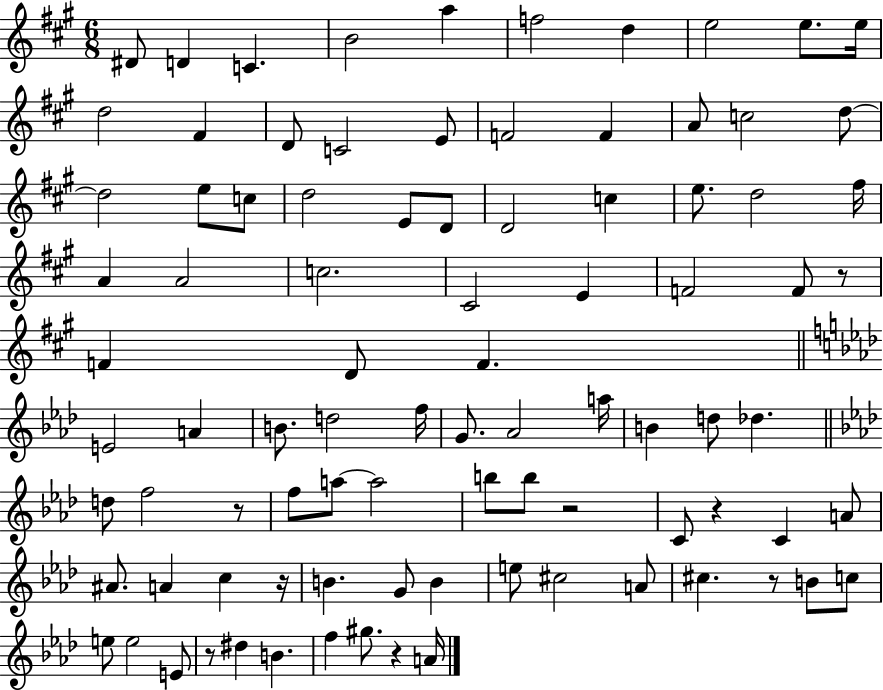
{
  \clef treble
  \numericTimeSignature
  \time 6/8
  \key a \major
  dis'8 d'4 c'4. | b'2 a''4 | f''2 d''4 | e''2 e''8. e''16 | \break d''2 fis'4 | d'8 c'2 e'8 | f'2 f'4 | a'8 c''2 d''8~ | \break d''2 e''8 c''8 | d''2 e'8 d'8 | d'2 c''4 | e''8. d''2 fis''16 | \break a'4 a'2 | c''2. | cis'2 e'4 | f'2 f'8 r8 | \break f'4 d'8 f'4. | \bar "||" \break \key f \minor e'2 a'4 | b'8. d''2 f''16 | g'8. aes'2 a''16 | b'4 d''8 des''4. | \break \bar "||" \break \key f \minor d''8 f''2 r8 | f''8 a''8~ a''2 | b''8 b''8 r2 | c'8 r4 c'4 a'8 | \break ais'8. a'4 c''4 r16 | b'4. g'8 b'4 | e''8 cis''2 a'8 | cis''4. r8 b'8 c''8 | \break e''8 e''2 e'8 | r8 dis''4 b'4. | f''4 gis''8. r4 a'16 | \bar "|."
}